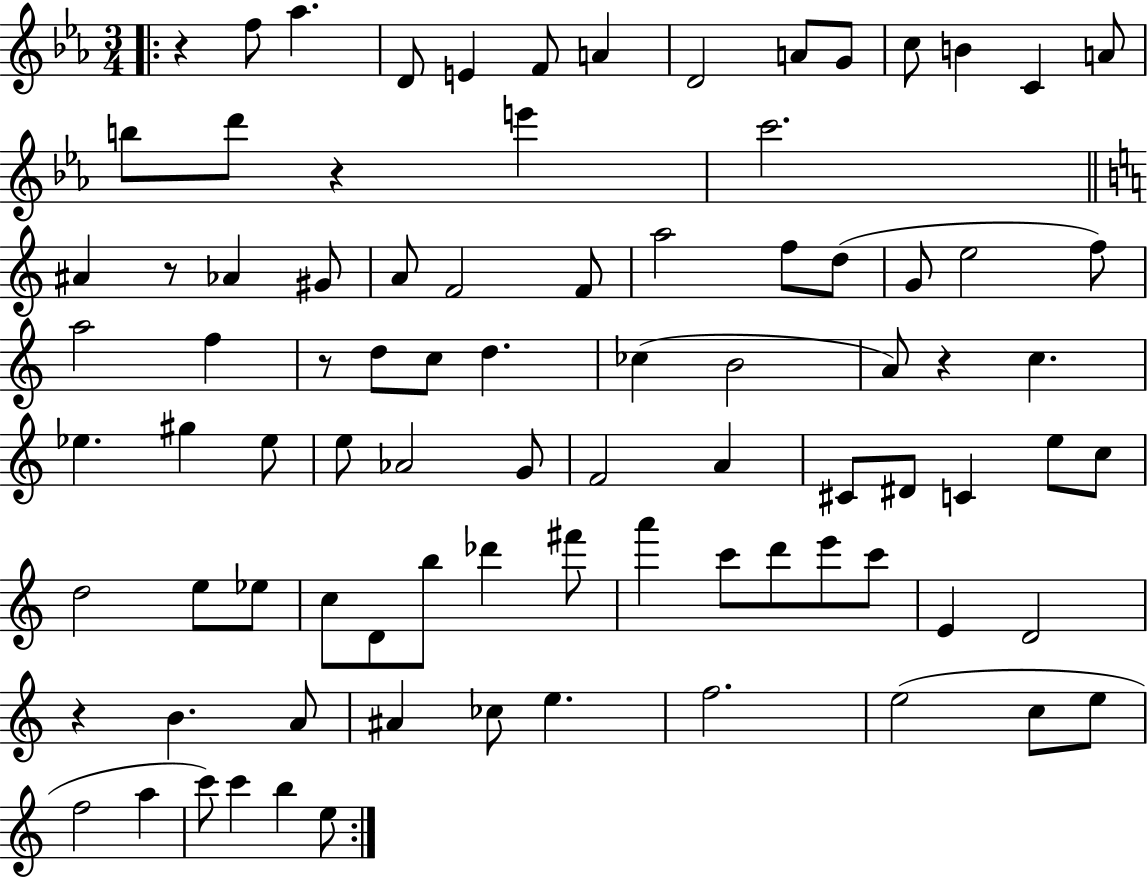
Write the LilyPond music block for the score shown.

{
  \clef treble
  \numericTimeSignature
  \time 3/4
  \key ees \major
  \repeat volta 2 { \bar ".|:" r4 f''8 aes''4. | d'8 e'4 f'8 a'4 | d'2 a'8 g'8 | c''8 b'4 c'4 a'8 | \break b''8 d'''8 r4 e'''4 | c'''2. | \bar "||" \break \key c \major ais'4 r8 aes'4 gis'8 | a'8 f'2 f'8 | a''2 f''8 d''8( | g'8 e''2 f''8) | \break a''2 f''4 | r8 d''8 c''8 d''4. | ces''4( b'2 | a'8) r4 c''4. | \break ees''4. gis''4 ees''8 | e''8 aes'2 g'8 | f'2 a'4 | cis'8 dis'8 c'4 e''8 c''8 | \break d''2 e''8 ees''8 | c''8 d'8 b''8 des'''4 fis'''8 | a'''4 c'''8 d'''8 e'''8 c'''8 | e'4 d'2 | \break r4 b'4. a'8 | ais'4 ces''8 e''4. | f''2. | e''2( c''8 e''8 | \break f''2 a''4 | c'''8) c'''4 b''4 e''8 | }
}